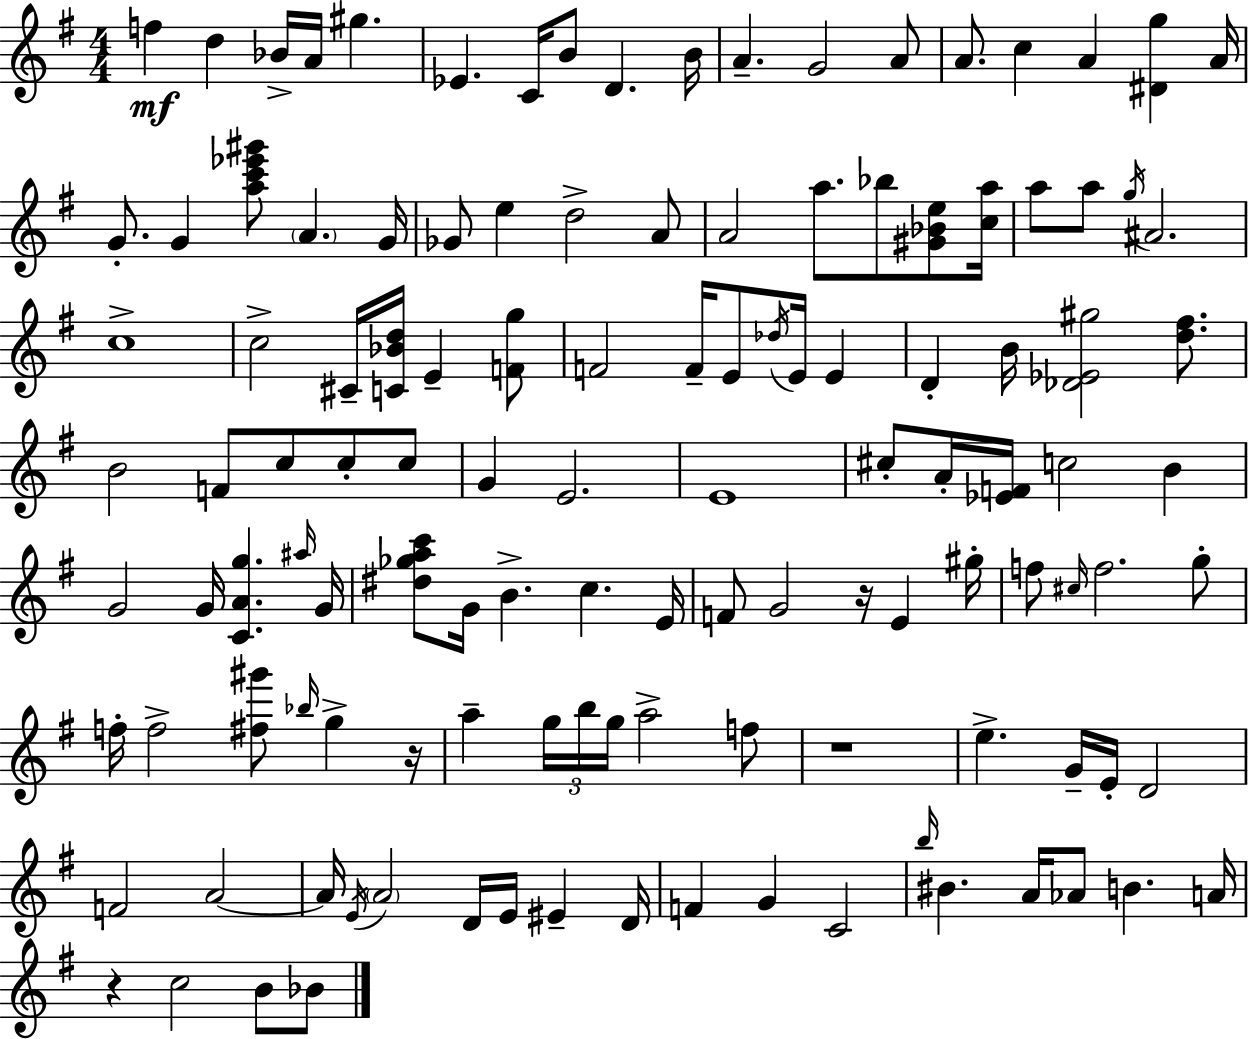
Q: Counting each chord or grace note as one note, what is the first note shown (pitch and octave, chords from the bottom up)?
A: F5